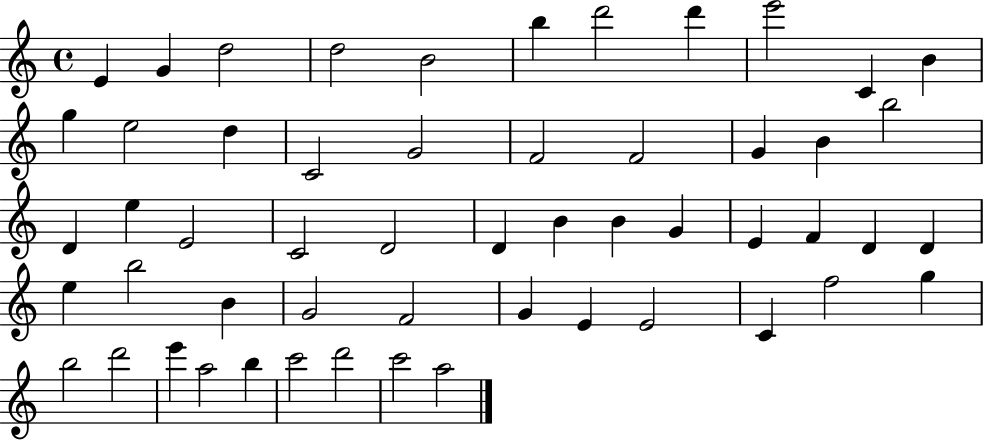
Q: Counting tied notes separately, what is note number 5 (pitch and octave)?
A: B4